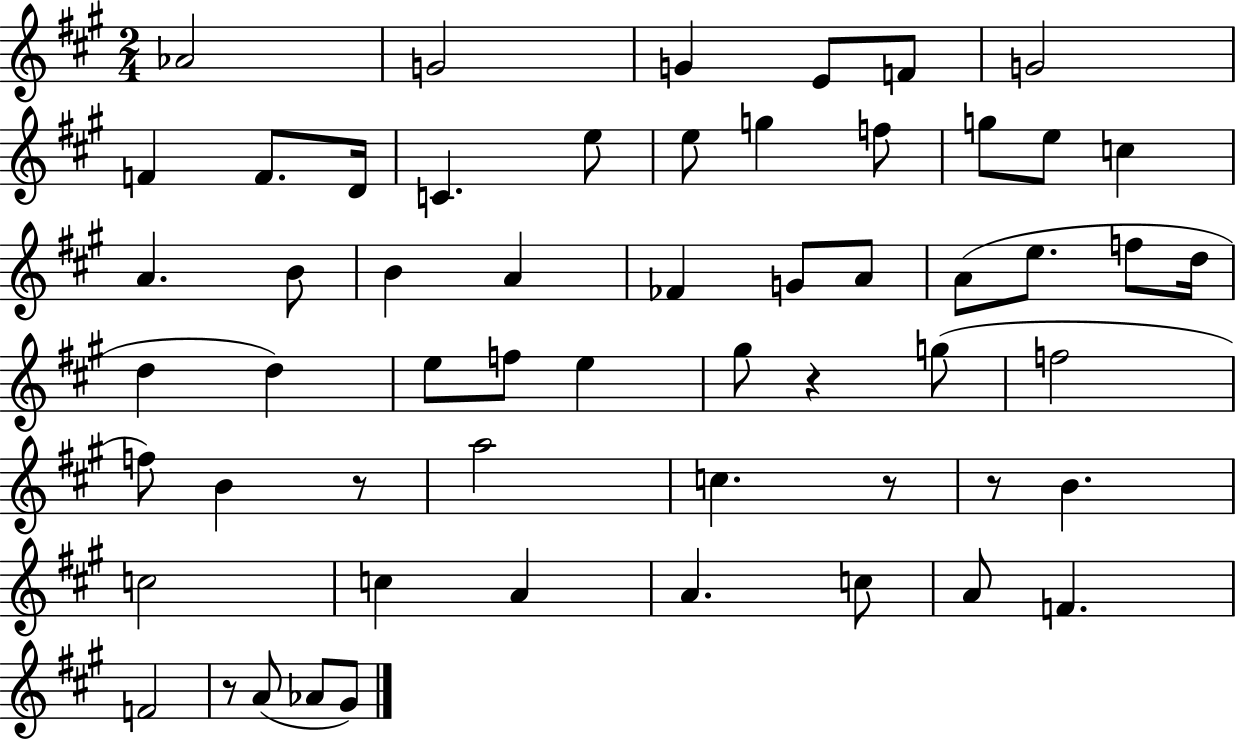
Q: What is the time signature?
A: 2/4